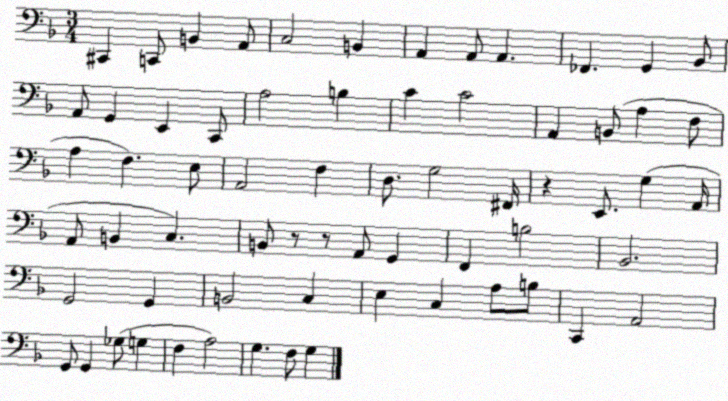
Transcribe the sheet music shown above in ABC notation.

X:1
T:
M:3/4
L:1/8
K:F clef=bass
^C,,2 =C,, =B,,2 A,, | C,4 =B,,2 | A,,2 A,, A,,3 | _F,,3 G,,2 B,, |
A,, G,,2 E,,2 C,, | A,4 =B,2 | C2 C4 | A,,2 (=B,, A,2 F, |
A,2 F,3) E, | A,,4 F,2 | D,3/2 G,4 ^F,,/2 | z2 E,,3/2 (G,2 A,,/2 |
A,, =B,,2 C,3) | =B,, z z A,, G,,2 | F,,2 =B,4 | B,,6 |
G,,4 G,,2 | =B,,4 C,2 | E,2 C,2 A, =B, | C,,2 A,,4 |
G,, G,,2 (_G, =G,2 | F,2 A,4) | G,3 F, G,2 |]